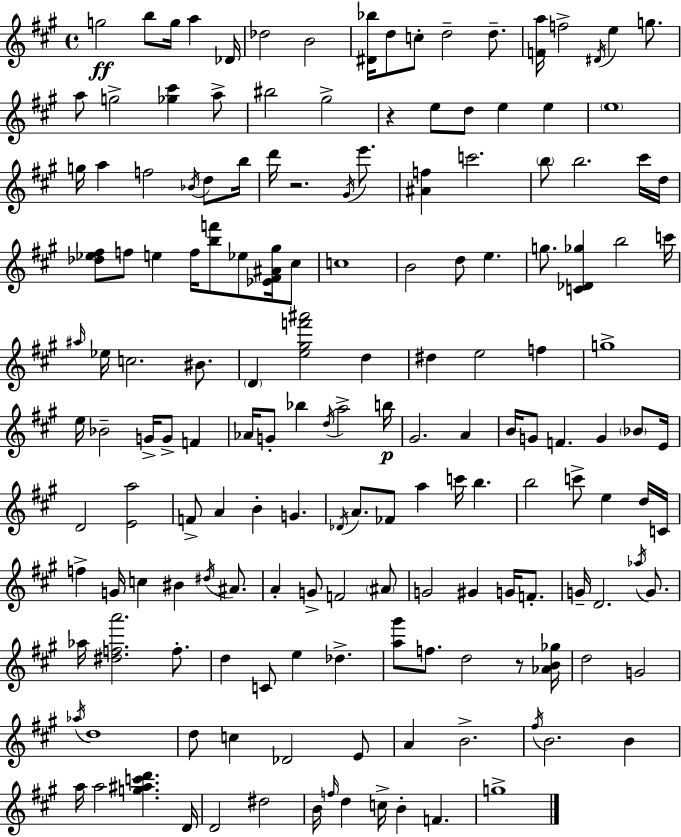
G5/h B5/e G5/s A5/q Db4/s Db5/h B4/h [D#4,Bb5]/s D5/e C5/e D5/h D5/e. [F4,A5]/s F5/h {D#4/s} E5/q G5/e. A5/e G5/h [Gb5,C#6]/q A5/e B#5/h G#5/h R/q E5/e D5/e E5/q E5/q E5/w G5/s A5/q F5/h {Bb4/s} D5/e B5/s D6/s R/h. {G#4/s} E6/e. [A#4,F5]/q C6/h. B5/e B5/h. C#6/s D5/s [Db5,Eb5,F#5]/e F5/e E5/q F5/s [B5,F6]/e Eb5/e [Eb4,F#4,A#4,G#5]/s C#5/e C5/w B4/h D5/e E5/q. G5/e. [C4,Db4,Gb5]/q B5/h C6/s {A#5/s} Eb5/s C5/h. B#4/e. D4/q [E5,G#5,F6,A#6]/h D5/q D#5/q E5/h F5/q G5/w E5/s Bb4/h G4/s G4/e F4/q Ab4/s G4/e Bb5/q {D5/s} A5/h B5/s G#4/h. A4/q B4/s G4/e F4/q. G4/q Bb4/e E4/s D4/h [E4,A5]/h F4/e A4/q B4/q G4/q. {Db4/s} A4/e. Fb4/e A5/q C6/s B5/q. B5/h C6/e E5/q D5/s C4/s F5/q G4/s C5/q B#4/q {D#5/s} A#4/e. A4/q G4/e F4/h A#4/e G4/h G#4/q G4/s F4/e. G4/s D4/h. {Ab5/s} G4/e. Ab5/s [D#5,F5,A6]/h. F5/e. D5/q C4/e E5/q Db5/q. [A5,G#6]/e F5/e. D5/h R/e [Ab4,B4,Gb5]/s D5/h G4/h {Ab5/s} D5/w D5/e C5/q Db4/h E4/e A4/q B4/h. {F#5/s} B4/h. B4/q A5/s A5/h [G5,A#5,C6,D6]/q. D4/s D4/h D#5/h B4/s {F5/s} D5/q C5/s B4/q F4/q. G5/w